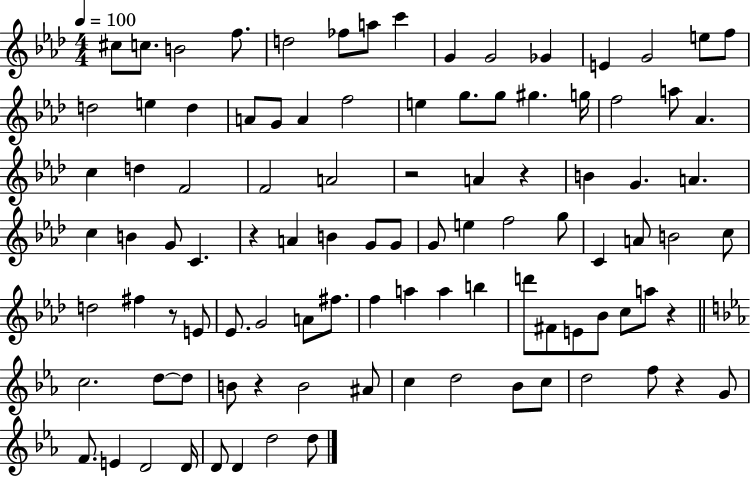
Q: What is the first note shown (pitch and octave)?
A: C#5